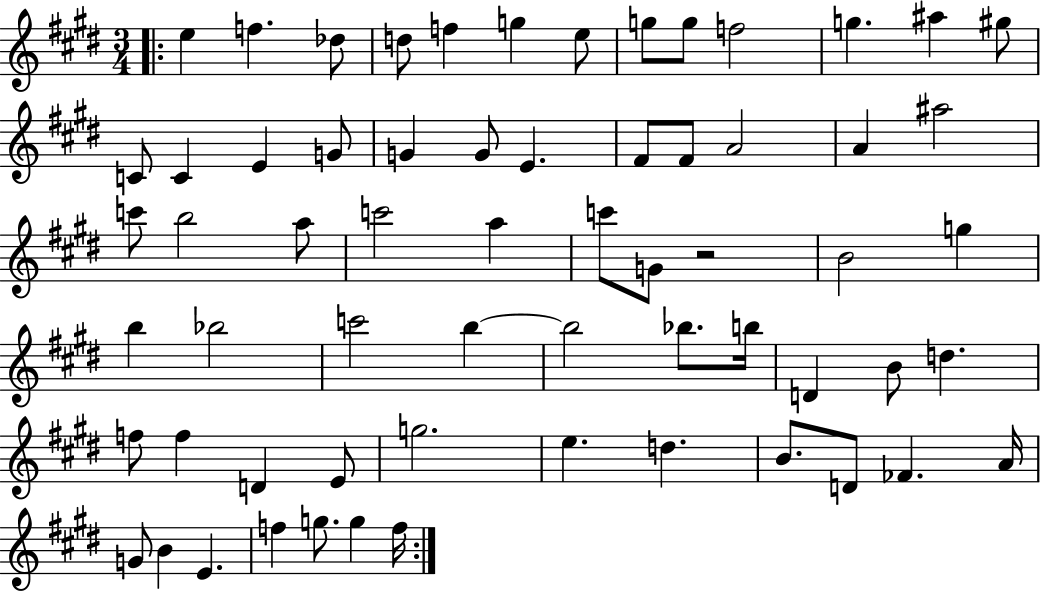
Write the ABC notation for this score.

X:1
T:
M:3/4
L:1/8
K:E
|: e2 =f3 _d | =d =f2 =g2 e | =g =g =f4 | =g3 ^a2 ^g |
=C =C2 E2 =G | =G2 =G E3 | F F A4 | A2 ^a4 |
=c' b4 a | =c'4 a2 | =c' =G z4 | B4 =g2 |
b2 _b4 | =c'4 b2- | b4 _b3/2 =b/2 | =D2 B =d3 |
=f =f2 =D2 E | =g6 | e3 =d3 | B3/2 =D _F3 A/2 |
=G B2 E3 | =f2 =g3/2 =g2 =f/2 :|